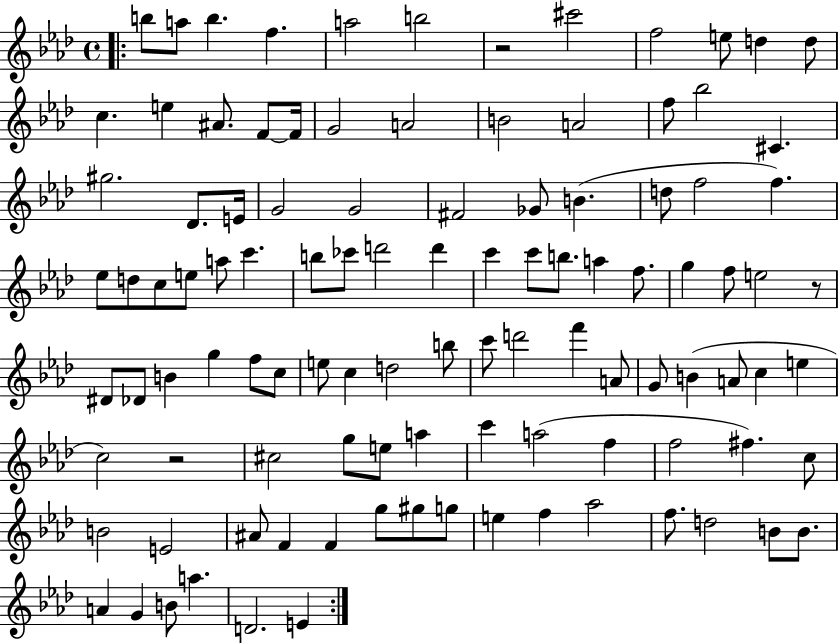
X:1
T:
M:C
L:1/8
K:Ab
|: =b =a =b3 f3 | =a4 =b4 | z4 ^c'4 | f4 =e =d2 =d |
c3 =e2 ^A3/2 F- F/2 | G4 =A4 | =B4 =A4 | f b4 ^C3 |
^g6 D3/2 =E/2 | G4 G4 | ^F4 _G (=B3 | =d f4 f3) |
e =d c =e =a c'3 | =b _c' =d'4 =d'2 | c'2 c' =b3/2 =a2 f3/2 | g2 f =e4 z |
^D _D =B2 g2 f c | =e c2 =d4 =b | c' =d'4 f'2 =A | G (=B2 =A c2 =e2 |
c4) z4 | ^c4 g =e =a2 | c'2 (=a4 f2 | f4 ^f3) c |
=B4 =E4 | ^A F2 F2 g ^g =g | =e2 f2 a4 | f3/2 =d4 =B =B3/2 |
=A2 G2 =B =a3 | =D6 =E2 :|